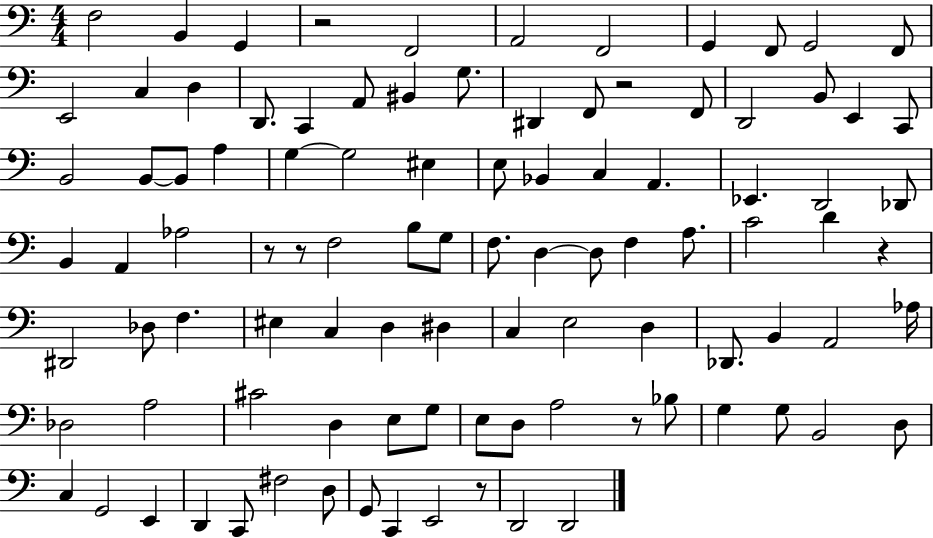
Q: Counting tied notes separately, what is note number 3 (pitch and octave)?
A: G2